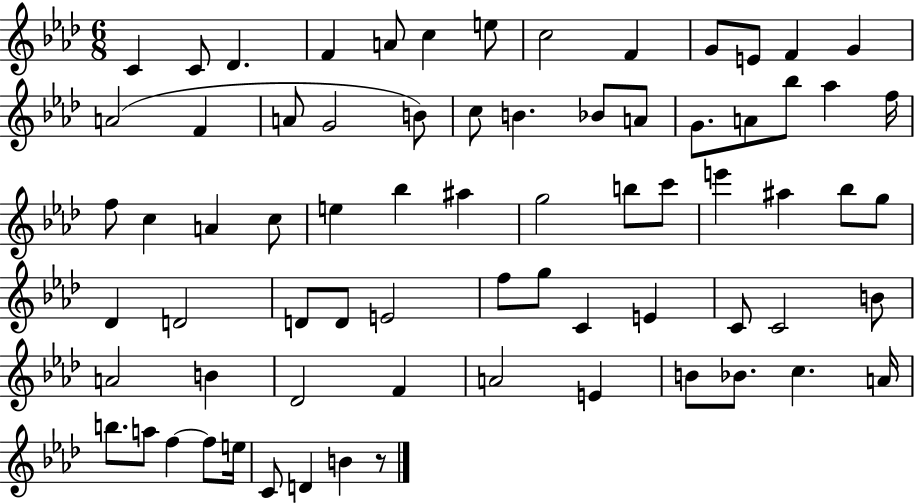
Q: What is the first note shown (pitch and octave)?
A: C4